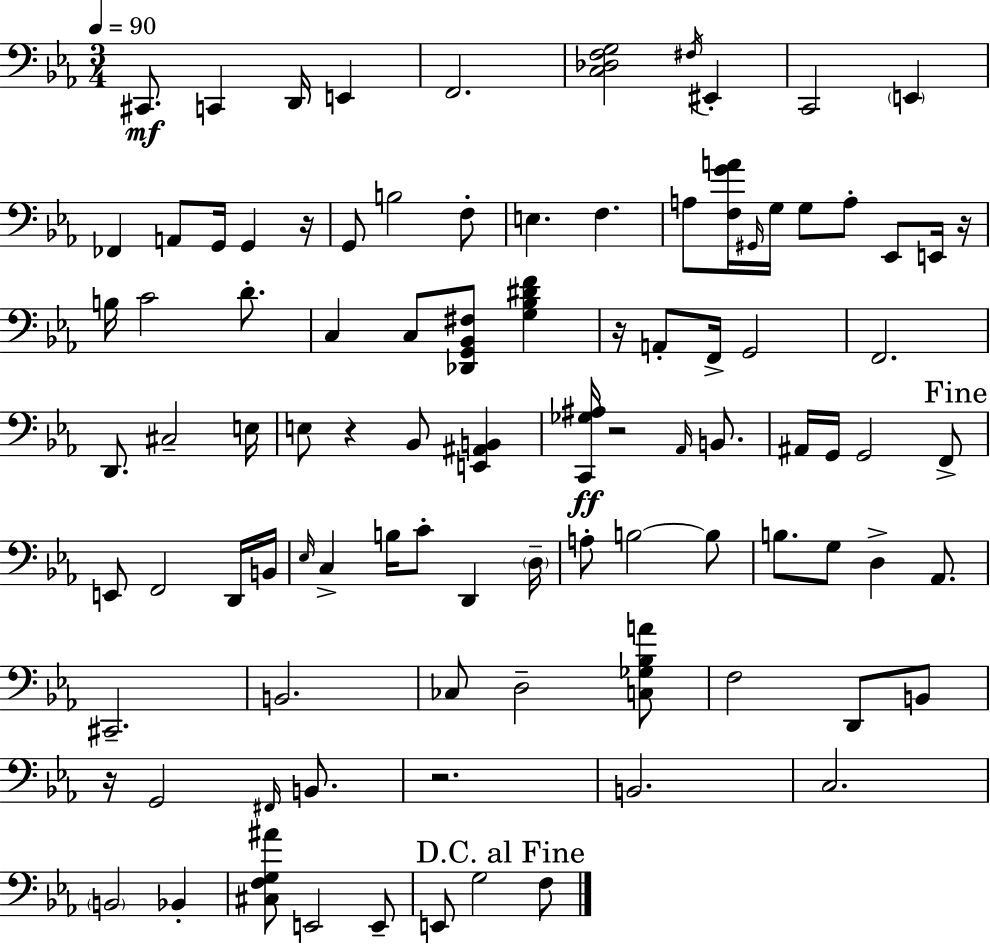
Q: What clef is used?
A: bass